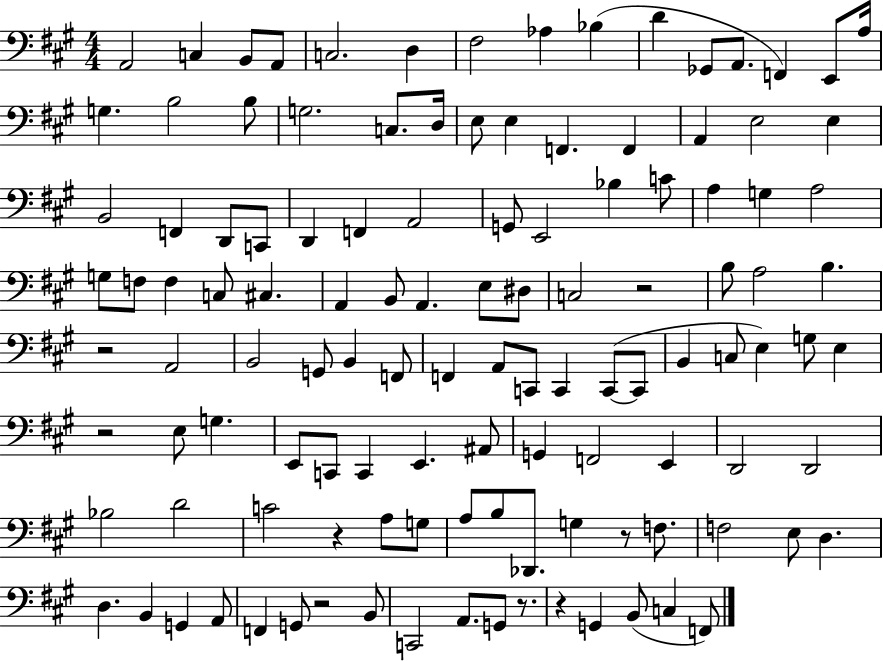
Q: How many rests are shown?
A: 8